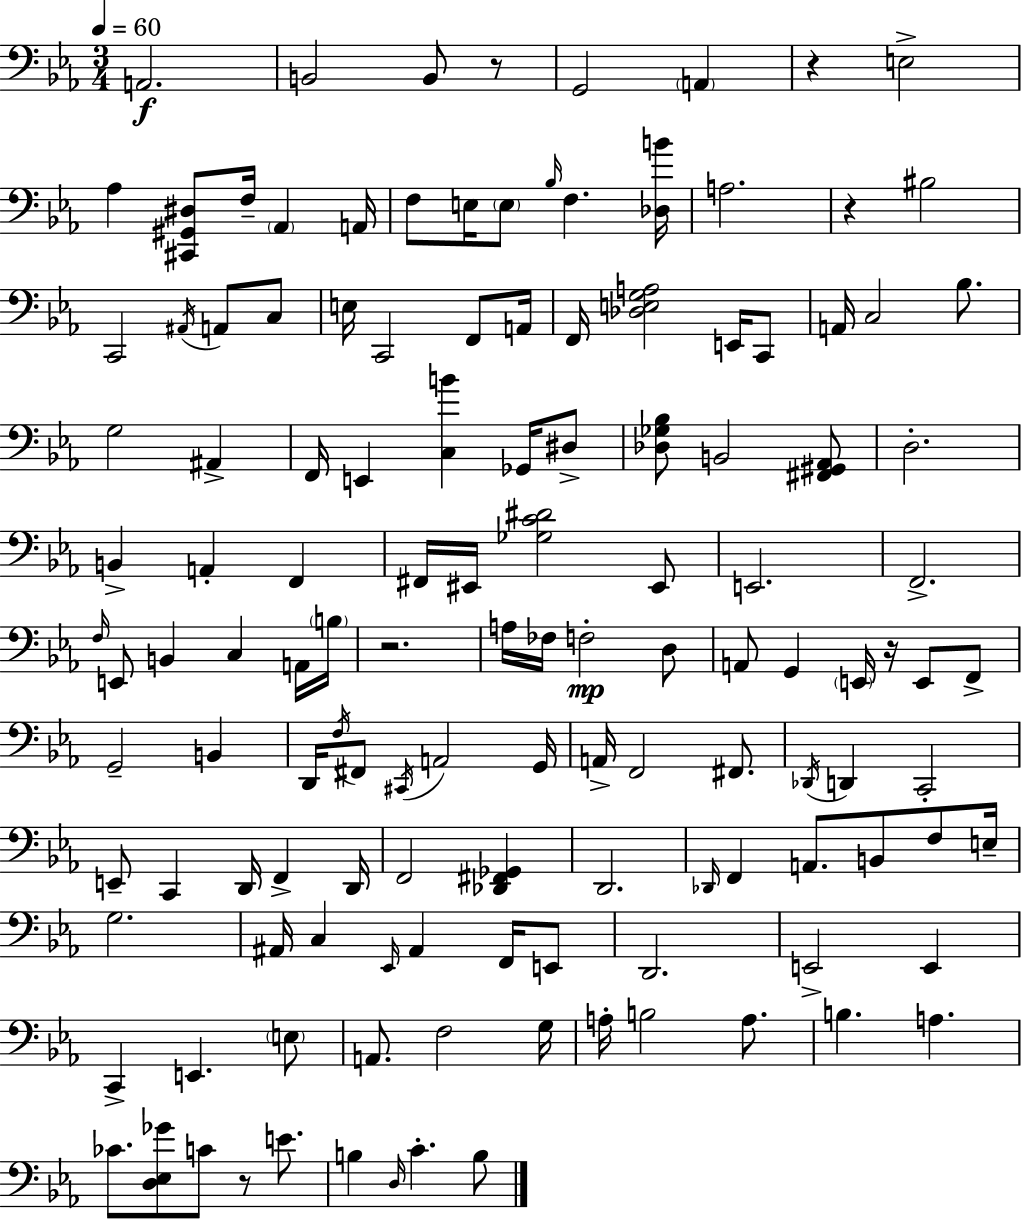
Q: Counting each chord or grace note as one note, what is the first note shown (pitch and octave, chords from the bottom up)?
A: A2